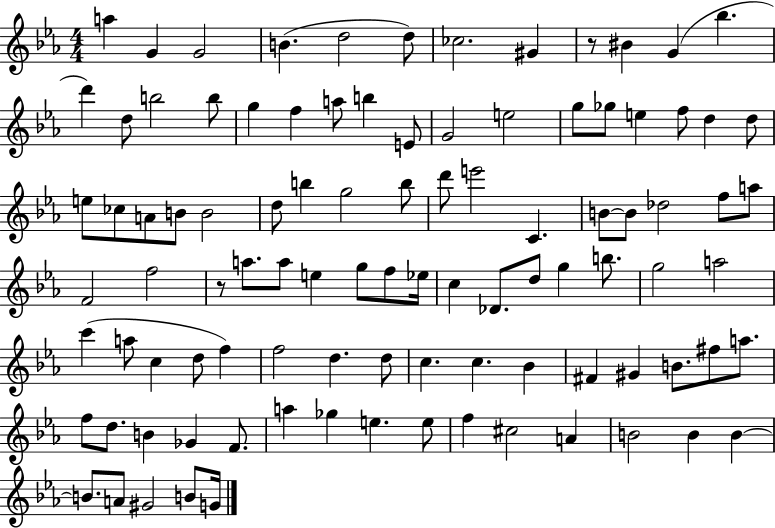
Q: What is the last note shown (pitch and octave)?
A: G4